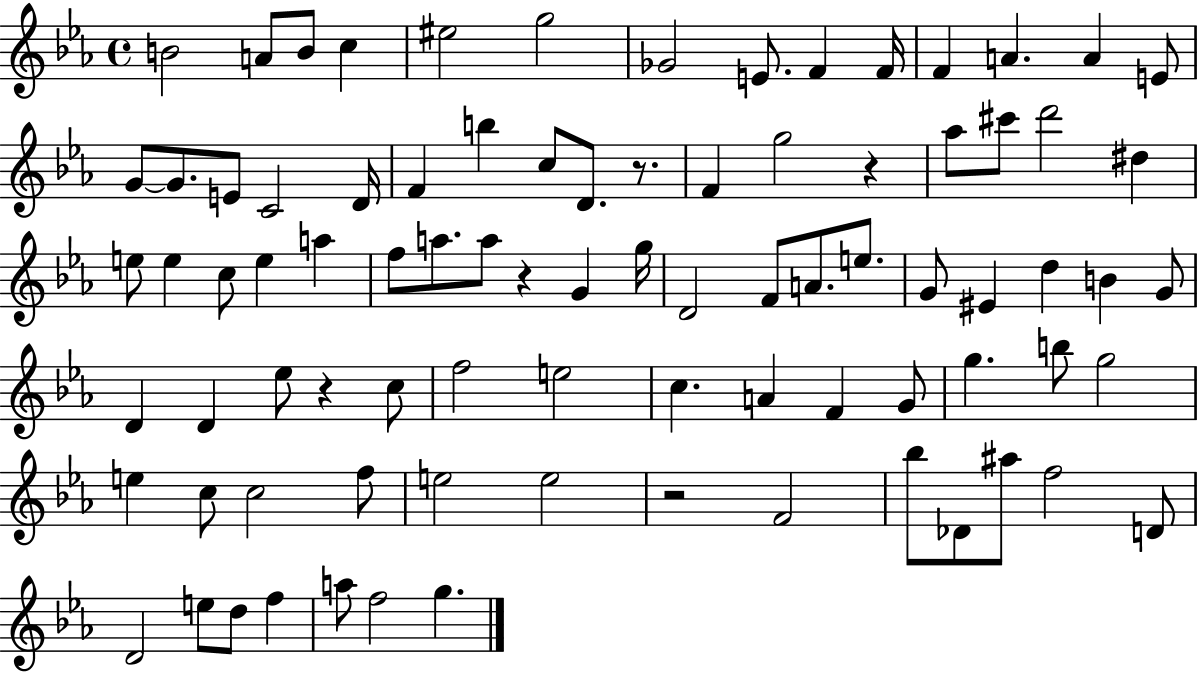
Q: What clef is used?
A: treble